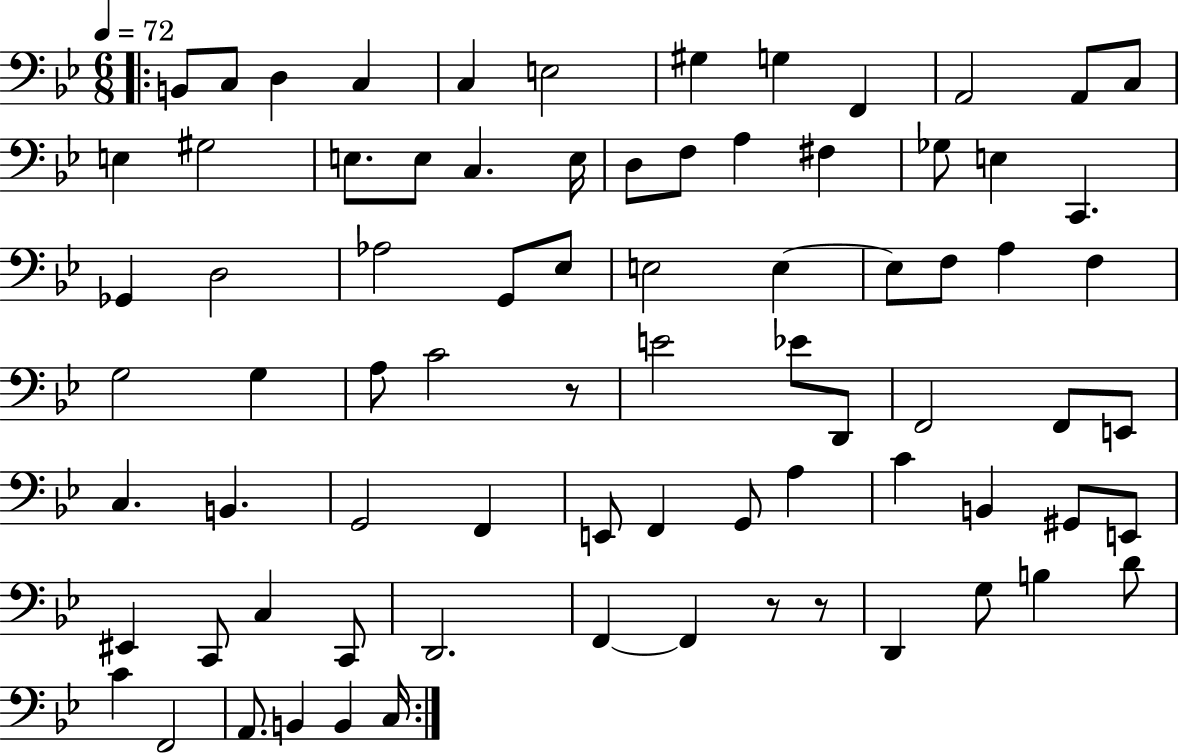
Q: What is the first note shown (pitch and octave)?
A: B2